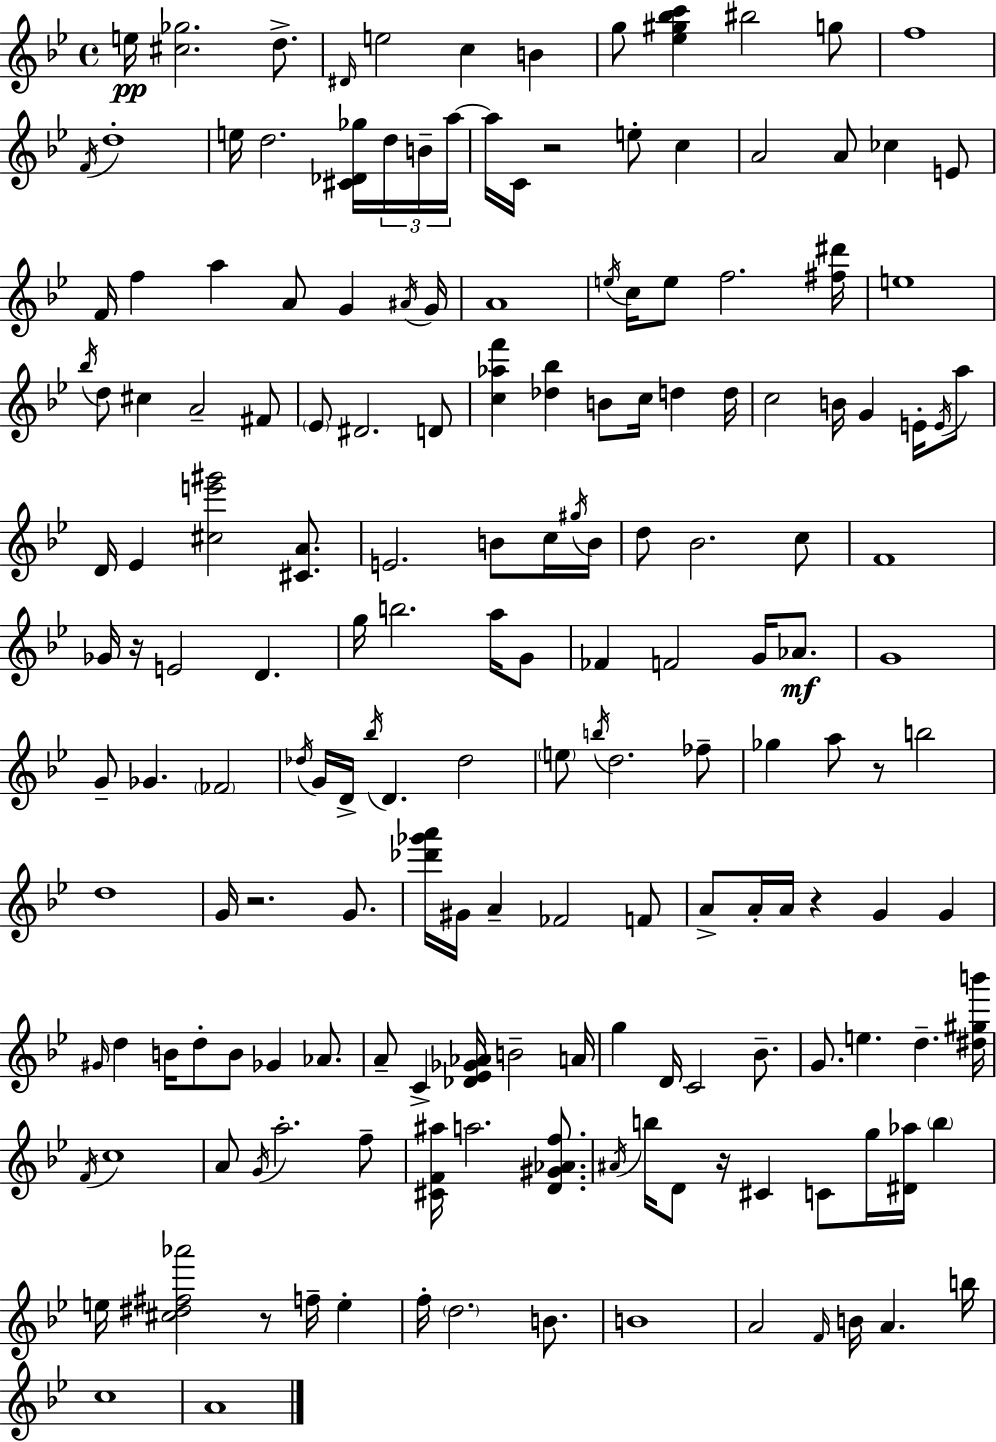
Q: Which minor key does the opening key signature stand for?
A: G minor